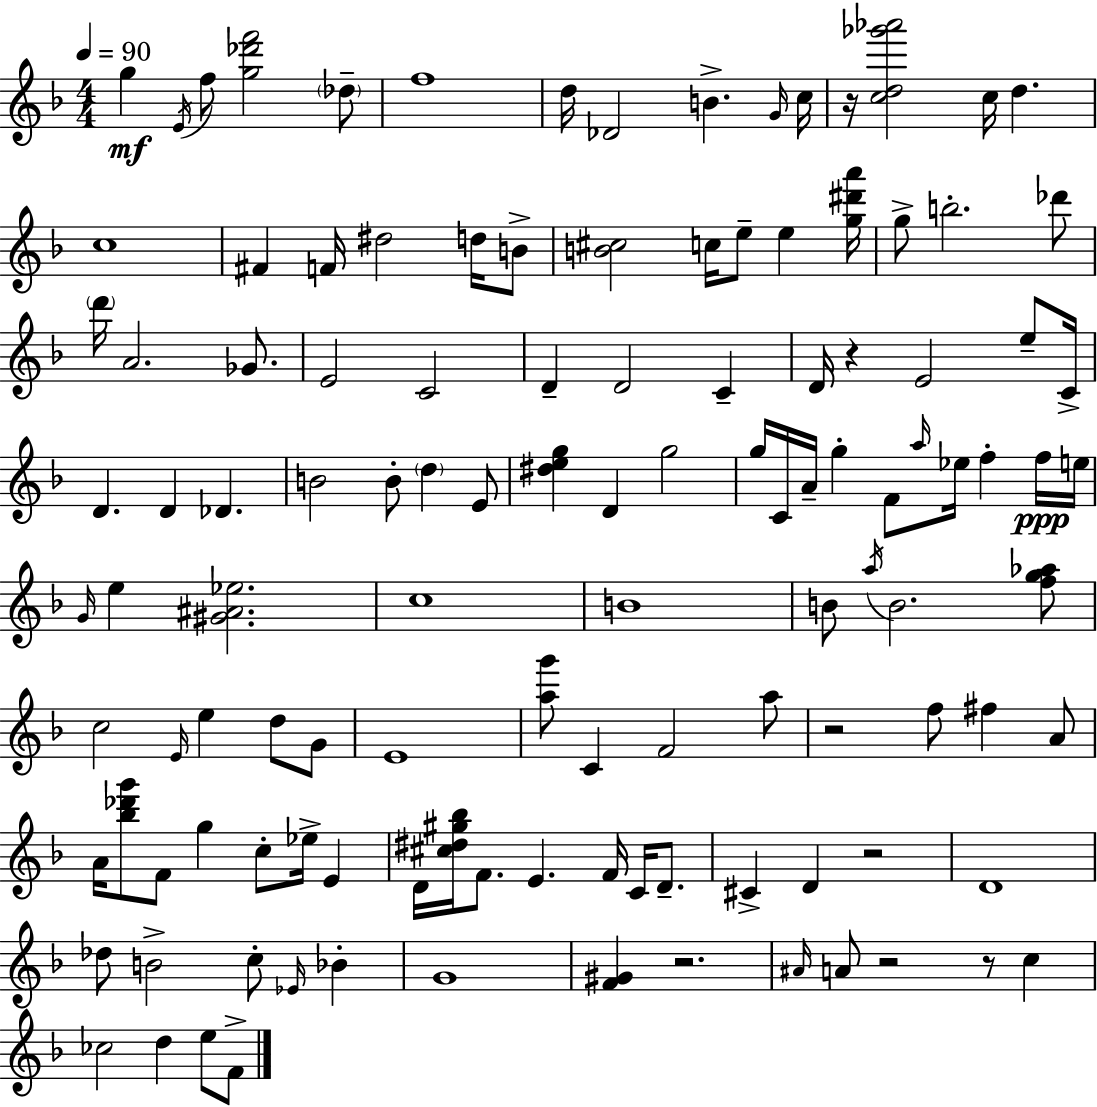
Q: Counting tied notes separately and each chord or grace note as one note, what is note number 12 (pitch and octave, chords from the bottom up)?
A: [C5,D5,Gb6,Ab6]